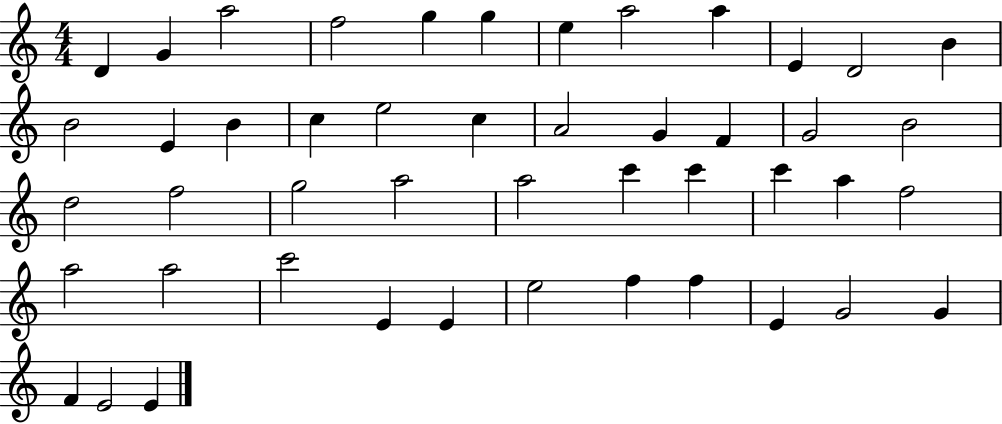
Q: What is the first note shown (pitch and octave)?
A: D4